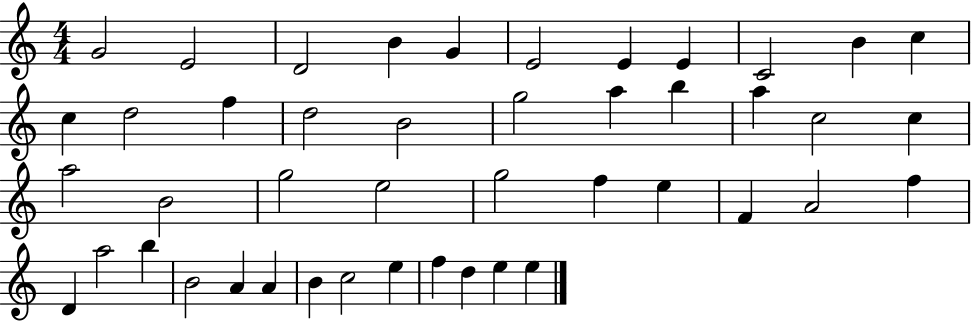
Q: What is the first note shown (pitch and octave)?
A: G4